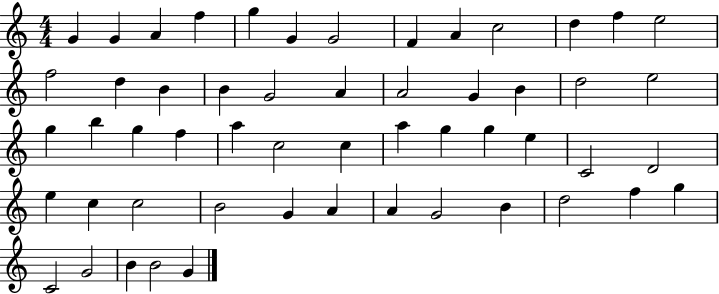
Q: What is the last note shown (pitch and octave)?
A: G4